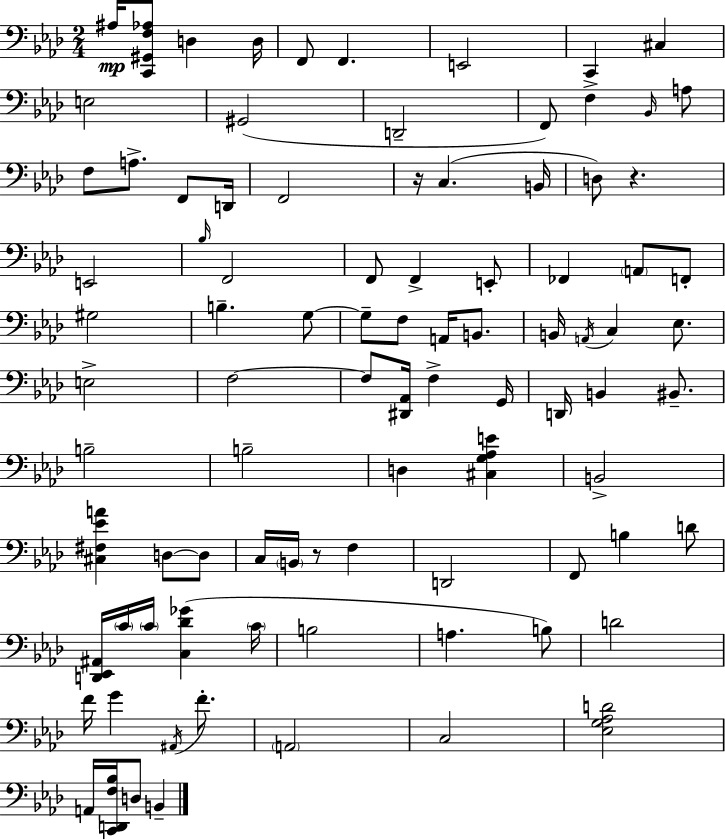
A#3/s [C2,G#2,F3,Ab3]/e D3/q D3/s F2/e F2/q. E2/h C2/q C#3/q E3/h G#2/h D2/h F2/e F3/q {Bb2/s} A3/e F3/e A3/e. F2/e D2/s F2/h R/s C3/q. B2/s D3/e R/q. E2/h {Bb3/s} F2/h F2/e F2/q E2/e Fb2/q A2/e F2/e G#3/h B3/q. G3/e G3/e F3/e A2/s B2/e. B2/s {A2/s} C3/q Eb3/e. E3/h F3/h F3/e [D#2,Ab2]/s F3/q G2/s D2/s B2/q B#2/e. B3/h B3/h D3/q [C#3,G3,Ab3,E4]/q B2/h [C#3,F#3,Eb4,A4]/q D3/e D3/e C3/s B2/s R/e F3/q D2/h F2/e B3/q D4/e [D2,Eb2,A#2]/s C4/s C4/s [C3,Db4,Gb4]/q C4/s B3/h A3/q. B3/e D4/h F4/s G4/q {A#2/s} F4/e. A2/h C3/h [Eb3,G3,Ab3,D4]/h A2/s [C2,D2,F3,Bb3]/s D3/e B2/q